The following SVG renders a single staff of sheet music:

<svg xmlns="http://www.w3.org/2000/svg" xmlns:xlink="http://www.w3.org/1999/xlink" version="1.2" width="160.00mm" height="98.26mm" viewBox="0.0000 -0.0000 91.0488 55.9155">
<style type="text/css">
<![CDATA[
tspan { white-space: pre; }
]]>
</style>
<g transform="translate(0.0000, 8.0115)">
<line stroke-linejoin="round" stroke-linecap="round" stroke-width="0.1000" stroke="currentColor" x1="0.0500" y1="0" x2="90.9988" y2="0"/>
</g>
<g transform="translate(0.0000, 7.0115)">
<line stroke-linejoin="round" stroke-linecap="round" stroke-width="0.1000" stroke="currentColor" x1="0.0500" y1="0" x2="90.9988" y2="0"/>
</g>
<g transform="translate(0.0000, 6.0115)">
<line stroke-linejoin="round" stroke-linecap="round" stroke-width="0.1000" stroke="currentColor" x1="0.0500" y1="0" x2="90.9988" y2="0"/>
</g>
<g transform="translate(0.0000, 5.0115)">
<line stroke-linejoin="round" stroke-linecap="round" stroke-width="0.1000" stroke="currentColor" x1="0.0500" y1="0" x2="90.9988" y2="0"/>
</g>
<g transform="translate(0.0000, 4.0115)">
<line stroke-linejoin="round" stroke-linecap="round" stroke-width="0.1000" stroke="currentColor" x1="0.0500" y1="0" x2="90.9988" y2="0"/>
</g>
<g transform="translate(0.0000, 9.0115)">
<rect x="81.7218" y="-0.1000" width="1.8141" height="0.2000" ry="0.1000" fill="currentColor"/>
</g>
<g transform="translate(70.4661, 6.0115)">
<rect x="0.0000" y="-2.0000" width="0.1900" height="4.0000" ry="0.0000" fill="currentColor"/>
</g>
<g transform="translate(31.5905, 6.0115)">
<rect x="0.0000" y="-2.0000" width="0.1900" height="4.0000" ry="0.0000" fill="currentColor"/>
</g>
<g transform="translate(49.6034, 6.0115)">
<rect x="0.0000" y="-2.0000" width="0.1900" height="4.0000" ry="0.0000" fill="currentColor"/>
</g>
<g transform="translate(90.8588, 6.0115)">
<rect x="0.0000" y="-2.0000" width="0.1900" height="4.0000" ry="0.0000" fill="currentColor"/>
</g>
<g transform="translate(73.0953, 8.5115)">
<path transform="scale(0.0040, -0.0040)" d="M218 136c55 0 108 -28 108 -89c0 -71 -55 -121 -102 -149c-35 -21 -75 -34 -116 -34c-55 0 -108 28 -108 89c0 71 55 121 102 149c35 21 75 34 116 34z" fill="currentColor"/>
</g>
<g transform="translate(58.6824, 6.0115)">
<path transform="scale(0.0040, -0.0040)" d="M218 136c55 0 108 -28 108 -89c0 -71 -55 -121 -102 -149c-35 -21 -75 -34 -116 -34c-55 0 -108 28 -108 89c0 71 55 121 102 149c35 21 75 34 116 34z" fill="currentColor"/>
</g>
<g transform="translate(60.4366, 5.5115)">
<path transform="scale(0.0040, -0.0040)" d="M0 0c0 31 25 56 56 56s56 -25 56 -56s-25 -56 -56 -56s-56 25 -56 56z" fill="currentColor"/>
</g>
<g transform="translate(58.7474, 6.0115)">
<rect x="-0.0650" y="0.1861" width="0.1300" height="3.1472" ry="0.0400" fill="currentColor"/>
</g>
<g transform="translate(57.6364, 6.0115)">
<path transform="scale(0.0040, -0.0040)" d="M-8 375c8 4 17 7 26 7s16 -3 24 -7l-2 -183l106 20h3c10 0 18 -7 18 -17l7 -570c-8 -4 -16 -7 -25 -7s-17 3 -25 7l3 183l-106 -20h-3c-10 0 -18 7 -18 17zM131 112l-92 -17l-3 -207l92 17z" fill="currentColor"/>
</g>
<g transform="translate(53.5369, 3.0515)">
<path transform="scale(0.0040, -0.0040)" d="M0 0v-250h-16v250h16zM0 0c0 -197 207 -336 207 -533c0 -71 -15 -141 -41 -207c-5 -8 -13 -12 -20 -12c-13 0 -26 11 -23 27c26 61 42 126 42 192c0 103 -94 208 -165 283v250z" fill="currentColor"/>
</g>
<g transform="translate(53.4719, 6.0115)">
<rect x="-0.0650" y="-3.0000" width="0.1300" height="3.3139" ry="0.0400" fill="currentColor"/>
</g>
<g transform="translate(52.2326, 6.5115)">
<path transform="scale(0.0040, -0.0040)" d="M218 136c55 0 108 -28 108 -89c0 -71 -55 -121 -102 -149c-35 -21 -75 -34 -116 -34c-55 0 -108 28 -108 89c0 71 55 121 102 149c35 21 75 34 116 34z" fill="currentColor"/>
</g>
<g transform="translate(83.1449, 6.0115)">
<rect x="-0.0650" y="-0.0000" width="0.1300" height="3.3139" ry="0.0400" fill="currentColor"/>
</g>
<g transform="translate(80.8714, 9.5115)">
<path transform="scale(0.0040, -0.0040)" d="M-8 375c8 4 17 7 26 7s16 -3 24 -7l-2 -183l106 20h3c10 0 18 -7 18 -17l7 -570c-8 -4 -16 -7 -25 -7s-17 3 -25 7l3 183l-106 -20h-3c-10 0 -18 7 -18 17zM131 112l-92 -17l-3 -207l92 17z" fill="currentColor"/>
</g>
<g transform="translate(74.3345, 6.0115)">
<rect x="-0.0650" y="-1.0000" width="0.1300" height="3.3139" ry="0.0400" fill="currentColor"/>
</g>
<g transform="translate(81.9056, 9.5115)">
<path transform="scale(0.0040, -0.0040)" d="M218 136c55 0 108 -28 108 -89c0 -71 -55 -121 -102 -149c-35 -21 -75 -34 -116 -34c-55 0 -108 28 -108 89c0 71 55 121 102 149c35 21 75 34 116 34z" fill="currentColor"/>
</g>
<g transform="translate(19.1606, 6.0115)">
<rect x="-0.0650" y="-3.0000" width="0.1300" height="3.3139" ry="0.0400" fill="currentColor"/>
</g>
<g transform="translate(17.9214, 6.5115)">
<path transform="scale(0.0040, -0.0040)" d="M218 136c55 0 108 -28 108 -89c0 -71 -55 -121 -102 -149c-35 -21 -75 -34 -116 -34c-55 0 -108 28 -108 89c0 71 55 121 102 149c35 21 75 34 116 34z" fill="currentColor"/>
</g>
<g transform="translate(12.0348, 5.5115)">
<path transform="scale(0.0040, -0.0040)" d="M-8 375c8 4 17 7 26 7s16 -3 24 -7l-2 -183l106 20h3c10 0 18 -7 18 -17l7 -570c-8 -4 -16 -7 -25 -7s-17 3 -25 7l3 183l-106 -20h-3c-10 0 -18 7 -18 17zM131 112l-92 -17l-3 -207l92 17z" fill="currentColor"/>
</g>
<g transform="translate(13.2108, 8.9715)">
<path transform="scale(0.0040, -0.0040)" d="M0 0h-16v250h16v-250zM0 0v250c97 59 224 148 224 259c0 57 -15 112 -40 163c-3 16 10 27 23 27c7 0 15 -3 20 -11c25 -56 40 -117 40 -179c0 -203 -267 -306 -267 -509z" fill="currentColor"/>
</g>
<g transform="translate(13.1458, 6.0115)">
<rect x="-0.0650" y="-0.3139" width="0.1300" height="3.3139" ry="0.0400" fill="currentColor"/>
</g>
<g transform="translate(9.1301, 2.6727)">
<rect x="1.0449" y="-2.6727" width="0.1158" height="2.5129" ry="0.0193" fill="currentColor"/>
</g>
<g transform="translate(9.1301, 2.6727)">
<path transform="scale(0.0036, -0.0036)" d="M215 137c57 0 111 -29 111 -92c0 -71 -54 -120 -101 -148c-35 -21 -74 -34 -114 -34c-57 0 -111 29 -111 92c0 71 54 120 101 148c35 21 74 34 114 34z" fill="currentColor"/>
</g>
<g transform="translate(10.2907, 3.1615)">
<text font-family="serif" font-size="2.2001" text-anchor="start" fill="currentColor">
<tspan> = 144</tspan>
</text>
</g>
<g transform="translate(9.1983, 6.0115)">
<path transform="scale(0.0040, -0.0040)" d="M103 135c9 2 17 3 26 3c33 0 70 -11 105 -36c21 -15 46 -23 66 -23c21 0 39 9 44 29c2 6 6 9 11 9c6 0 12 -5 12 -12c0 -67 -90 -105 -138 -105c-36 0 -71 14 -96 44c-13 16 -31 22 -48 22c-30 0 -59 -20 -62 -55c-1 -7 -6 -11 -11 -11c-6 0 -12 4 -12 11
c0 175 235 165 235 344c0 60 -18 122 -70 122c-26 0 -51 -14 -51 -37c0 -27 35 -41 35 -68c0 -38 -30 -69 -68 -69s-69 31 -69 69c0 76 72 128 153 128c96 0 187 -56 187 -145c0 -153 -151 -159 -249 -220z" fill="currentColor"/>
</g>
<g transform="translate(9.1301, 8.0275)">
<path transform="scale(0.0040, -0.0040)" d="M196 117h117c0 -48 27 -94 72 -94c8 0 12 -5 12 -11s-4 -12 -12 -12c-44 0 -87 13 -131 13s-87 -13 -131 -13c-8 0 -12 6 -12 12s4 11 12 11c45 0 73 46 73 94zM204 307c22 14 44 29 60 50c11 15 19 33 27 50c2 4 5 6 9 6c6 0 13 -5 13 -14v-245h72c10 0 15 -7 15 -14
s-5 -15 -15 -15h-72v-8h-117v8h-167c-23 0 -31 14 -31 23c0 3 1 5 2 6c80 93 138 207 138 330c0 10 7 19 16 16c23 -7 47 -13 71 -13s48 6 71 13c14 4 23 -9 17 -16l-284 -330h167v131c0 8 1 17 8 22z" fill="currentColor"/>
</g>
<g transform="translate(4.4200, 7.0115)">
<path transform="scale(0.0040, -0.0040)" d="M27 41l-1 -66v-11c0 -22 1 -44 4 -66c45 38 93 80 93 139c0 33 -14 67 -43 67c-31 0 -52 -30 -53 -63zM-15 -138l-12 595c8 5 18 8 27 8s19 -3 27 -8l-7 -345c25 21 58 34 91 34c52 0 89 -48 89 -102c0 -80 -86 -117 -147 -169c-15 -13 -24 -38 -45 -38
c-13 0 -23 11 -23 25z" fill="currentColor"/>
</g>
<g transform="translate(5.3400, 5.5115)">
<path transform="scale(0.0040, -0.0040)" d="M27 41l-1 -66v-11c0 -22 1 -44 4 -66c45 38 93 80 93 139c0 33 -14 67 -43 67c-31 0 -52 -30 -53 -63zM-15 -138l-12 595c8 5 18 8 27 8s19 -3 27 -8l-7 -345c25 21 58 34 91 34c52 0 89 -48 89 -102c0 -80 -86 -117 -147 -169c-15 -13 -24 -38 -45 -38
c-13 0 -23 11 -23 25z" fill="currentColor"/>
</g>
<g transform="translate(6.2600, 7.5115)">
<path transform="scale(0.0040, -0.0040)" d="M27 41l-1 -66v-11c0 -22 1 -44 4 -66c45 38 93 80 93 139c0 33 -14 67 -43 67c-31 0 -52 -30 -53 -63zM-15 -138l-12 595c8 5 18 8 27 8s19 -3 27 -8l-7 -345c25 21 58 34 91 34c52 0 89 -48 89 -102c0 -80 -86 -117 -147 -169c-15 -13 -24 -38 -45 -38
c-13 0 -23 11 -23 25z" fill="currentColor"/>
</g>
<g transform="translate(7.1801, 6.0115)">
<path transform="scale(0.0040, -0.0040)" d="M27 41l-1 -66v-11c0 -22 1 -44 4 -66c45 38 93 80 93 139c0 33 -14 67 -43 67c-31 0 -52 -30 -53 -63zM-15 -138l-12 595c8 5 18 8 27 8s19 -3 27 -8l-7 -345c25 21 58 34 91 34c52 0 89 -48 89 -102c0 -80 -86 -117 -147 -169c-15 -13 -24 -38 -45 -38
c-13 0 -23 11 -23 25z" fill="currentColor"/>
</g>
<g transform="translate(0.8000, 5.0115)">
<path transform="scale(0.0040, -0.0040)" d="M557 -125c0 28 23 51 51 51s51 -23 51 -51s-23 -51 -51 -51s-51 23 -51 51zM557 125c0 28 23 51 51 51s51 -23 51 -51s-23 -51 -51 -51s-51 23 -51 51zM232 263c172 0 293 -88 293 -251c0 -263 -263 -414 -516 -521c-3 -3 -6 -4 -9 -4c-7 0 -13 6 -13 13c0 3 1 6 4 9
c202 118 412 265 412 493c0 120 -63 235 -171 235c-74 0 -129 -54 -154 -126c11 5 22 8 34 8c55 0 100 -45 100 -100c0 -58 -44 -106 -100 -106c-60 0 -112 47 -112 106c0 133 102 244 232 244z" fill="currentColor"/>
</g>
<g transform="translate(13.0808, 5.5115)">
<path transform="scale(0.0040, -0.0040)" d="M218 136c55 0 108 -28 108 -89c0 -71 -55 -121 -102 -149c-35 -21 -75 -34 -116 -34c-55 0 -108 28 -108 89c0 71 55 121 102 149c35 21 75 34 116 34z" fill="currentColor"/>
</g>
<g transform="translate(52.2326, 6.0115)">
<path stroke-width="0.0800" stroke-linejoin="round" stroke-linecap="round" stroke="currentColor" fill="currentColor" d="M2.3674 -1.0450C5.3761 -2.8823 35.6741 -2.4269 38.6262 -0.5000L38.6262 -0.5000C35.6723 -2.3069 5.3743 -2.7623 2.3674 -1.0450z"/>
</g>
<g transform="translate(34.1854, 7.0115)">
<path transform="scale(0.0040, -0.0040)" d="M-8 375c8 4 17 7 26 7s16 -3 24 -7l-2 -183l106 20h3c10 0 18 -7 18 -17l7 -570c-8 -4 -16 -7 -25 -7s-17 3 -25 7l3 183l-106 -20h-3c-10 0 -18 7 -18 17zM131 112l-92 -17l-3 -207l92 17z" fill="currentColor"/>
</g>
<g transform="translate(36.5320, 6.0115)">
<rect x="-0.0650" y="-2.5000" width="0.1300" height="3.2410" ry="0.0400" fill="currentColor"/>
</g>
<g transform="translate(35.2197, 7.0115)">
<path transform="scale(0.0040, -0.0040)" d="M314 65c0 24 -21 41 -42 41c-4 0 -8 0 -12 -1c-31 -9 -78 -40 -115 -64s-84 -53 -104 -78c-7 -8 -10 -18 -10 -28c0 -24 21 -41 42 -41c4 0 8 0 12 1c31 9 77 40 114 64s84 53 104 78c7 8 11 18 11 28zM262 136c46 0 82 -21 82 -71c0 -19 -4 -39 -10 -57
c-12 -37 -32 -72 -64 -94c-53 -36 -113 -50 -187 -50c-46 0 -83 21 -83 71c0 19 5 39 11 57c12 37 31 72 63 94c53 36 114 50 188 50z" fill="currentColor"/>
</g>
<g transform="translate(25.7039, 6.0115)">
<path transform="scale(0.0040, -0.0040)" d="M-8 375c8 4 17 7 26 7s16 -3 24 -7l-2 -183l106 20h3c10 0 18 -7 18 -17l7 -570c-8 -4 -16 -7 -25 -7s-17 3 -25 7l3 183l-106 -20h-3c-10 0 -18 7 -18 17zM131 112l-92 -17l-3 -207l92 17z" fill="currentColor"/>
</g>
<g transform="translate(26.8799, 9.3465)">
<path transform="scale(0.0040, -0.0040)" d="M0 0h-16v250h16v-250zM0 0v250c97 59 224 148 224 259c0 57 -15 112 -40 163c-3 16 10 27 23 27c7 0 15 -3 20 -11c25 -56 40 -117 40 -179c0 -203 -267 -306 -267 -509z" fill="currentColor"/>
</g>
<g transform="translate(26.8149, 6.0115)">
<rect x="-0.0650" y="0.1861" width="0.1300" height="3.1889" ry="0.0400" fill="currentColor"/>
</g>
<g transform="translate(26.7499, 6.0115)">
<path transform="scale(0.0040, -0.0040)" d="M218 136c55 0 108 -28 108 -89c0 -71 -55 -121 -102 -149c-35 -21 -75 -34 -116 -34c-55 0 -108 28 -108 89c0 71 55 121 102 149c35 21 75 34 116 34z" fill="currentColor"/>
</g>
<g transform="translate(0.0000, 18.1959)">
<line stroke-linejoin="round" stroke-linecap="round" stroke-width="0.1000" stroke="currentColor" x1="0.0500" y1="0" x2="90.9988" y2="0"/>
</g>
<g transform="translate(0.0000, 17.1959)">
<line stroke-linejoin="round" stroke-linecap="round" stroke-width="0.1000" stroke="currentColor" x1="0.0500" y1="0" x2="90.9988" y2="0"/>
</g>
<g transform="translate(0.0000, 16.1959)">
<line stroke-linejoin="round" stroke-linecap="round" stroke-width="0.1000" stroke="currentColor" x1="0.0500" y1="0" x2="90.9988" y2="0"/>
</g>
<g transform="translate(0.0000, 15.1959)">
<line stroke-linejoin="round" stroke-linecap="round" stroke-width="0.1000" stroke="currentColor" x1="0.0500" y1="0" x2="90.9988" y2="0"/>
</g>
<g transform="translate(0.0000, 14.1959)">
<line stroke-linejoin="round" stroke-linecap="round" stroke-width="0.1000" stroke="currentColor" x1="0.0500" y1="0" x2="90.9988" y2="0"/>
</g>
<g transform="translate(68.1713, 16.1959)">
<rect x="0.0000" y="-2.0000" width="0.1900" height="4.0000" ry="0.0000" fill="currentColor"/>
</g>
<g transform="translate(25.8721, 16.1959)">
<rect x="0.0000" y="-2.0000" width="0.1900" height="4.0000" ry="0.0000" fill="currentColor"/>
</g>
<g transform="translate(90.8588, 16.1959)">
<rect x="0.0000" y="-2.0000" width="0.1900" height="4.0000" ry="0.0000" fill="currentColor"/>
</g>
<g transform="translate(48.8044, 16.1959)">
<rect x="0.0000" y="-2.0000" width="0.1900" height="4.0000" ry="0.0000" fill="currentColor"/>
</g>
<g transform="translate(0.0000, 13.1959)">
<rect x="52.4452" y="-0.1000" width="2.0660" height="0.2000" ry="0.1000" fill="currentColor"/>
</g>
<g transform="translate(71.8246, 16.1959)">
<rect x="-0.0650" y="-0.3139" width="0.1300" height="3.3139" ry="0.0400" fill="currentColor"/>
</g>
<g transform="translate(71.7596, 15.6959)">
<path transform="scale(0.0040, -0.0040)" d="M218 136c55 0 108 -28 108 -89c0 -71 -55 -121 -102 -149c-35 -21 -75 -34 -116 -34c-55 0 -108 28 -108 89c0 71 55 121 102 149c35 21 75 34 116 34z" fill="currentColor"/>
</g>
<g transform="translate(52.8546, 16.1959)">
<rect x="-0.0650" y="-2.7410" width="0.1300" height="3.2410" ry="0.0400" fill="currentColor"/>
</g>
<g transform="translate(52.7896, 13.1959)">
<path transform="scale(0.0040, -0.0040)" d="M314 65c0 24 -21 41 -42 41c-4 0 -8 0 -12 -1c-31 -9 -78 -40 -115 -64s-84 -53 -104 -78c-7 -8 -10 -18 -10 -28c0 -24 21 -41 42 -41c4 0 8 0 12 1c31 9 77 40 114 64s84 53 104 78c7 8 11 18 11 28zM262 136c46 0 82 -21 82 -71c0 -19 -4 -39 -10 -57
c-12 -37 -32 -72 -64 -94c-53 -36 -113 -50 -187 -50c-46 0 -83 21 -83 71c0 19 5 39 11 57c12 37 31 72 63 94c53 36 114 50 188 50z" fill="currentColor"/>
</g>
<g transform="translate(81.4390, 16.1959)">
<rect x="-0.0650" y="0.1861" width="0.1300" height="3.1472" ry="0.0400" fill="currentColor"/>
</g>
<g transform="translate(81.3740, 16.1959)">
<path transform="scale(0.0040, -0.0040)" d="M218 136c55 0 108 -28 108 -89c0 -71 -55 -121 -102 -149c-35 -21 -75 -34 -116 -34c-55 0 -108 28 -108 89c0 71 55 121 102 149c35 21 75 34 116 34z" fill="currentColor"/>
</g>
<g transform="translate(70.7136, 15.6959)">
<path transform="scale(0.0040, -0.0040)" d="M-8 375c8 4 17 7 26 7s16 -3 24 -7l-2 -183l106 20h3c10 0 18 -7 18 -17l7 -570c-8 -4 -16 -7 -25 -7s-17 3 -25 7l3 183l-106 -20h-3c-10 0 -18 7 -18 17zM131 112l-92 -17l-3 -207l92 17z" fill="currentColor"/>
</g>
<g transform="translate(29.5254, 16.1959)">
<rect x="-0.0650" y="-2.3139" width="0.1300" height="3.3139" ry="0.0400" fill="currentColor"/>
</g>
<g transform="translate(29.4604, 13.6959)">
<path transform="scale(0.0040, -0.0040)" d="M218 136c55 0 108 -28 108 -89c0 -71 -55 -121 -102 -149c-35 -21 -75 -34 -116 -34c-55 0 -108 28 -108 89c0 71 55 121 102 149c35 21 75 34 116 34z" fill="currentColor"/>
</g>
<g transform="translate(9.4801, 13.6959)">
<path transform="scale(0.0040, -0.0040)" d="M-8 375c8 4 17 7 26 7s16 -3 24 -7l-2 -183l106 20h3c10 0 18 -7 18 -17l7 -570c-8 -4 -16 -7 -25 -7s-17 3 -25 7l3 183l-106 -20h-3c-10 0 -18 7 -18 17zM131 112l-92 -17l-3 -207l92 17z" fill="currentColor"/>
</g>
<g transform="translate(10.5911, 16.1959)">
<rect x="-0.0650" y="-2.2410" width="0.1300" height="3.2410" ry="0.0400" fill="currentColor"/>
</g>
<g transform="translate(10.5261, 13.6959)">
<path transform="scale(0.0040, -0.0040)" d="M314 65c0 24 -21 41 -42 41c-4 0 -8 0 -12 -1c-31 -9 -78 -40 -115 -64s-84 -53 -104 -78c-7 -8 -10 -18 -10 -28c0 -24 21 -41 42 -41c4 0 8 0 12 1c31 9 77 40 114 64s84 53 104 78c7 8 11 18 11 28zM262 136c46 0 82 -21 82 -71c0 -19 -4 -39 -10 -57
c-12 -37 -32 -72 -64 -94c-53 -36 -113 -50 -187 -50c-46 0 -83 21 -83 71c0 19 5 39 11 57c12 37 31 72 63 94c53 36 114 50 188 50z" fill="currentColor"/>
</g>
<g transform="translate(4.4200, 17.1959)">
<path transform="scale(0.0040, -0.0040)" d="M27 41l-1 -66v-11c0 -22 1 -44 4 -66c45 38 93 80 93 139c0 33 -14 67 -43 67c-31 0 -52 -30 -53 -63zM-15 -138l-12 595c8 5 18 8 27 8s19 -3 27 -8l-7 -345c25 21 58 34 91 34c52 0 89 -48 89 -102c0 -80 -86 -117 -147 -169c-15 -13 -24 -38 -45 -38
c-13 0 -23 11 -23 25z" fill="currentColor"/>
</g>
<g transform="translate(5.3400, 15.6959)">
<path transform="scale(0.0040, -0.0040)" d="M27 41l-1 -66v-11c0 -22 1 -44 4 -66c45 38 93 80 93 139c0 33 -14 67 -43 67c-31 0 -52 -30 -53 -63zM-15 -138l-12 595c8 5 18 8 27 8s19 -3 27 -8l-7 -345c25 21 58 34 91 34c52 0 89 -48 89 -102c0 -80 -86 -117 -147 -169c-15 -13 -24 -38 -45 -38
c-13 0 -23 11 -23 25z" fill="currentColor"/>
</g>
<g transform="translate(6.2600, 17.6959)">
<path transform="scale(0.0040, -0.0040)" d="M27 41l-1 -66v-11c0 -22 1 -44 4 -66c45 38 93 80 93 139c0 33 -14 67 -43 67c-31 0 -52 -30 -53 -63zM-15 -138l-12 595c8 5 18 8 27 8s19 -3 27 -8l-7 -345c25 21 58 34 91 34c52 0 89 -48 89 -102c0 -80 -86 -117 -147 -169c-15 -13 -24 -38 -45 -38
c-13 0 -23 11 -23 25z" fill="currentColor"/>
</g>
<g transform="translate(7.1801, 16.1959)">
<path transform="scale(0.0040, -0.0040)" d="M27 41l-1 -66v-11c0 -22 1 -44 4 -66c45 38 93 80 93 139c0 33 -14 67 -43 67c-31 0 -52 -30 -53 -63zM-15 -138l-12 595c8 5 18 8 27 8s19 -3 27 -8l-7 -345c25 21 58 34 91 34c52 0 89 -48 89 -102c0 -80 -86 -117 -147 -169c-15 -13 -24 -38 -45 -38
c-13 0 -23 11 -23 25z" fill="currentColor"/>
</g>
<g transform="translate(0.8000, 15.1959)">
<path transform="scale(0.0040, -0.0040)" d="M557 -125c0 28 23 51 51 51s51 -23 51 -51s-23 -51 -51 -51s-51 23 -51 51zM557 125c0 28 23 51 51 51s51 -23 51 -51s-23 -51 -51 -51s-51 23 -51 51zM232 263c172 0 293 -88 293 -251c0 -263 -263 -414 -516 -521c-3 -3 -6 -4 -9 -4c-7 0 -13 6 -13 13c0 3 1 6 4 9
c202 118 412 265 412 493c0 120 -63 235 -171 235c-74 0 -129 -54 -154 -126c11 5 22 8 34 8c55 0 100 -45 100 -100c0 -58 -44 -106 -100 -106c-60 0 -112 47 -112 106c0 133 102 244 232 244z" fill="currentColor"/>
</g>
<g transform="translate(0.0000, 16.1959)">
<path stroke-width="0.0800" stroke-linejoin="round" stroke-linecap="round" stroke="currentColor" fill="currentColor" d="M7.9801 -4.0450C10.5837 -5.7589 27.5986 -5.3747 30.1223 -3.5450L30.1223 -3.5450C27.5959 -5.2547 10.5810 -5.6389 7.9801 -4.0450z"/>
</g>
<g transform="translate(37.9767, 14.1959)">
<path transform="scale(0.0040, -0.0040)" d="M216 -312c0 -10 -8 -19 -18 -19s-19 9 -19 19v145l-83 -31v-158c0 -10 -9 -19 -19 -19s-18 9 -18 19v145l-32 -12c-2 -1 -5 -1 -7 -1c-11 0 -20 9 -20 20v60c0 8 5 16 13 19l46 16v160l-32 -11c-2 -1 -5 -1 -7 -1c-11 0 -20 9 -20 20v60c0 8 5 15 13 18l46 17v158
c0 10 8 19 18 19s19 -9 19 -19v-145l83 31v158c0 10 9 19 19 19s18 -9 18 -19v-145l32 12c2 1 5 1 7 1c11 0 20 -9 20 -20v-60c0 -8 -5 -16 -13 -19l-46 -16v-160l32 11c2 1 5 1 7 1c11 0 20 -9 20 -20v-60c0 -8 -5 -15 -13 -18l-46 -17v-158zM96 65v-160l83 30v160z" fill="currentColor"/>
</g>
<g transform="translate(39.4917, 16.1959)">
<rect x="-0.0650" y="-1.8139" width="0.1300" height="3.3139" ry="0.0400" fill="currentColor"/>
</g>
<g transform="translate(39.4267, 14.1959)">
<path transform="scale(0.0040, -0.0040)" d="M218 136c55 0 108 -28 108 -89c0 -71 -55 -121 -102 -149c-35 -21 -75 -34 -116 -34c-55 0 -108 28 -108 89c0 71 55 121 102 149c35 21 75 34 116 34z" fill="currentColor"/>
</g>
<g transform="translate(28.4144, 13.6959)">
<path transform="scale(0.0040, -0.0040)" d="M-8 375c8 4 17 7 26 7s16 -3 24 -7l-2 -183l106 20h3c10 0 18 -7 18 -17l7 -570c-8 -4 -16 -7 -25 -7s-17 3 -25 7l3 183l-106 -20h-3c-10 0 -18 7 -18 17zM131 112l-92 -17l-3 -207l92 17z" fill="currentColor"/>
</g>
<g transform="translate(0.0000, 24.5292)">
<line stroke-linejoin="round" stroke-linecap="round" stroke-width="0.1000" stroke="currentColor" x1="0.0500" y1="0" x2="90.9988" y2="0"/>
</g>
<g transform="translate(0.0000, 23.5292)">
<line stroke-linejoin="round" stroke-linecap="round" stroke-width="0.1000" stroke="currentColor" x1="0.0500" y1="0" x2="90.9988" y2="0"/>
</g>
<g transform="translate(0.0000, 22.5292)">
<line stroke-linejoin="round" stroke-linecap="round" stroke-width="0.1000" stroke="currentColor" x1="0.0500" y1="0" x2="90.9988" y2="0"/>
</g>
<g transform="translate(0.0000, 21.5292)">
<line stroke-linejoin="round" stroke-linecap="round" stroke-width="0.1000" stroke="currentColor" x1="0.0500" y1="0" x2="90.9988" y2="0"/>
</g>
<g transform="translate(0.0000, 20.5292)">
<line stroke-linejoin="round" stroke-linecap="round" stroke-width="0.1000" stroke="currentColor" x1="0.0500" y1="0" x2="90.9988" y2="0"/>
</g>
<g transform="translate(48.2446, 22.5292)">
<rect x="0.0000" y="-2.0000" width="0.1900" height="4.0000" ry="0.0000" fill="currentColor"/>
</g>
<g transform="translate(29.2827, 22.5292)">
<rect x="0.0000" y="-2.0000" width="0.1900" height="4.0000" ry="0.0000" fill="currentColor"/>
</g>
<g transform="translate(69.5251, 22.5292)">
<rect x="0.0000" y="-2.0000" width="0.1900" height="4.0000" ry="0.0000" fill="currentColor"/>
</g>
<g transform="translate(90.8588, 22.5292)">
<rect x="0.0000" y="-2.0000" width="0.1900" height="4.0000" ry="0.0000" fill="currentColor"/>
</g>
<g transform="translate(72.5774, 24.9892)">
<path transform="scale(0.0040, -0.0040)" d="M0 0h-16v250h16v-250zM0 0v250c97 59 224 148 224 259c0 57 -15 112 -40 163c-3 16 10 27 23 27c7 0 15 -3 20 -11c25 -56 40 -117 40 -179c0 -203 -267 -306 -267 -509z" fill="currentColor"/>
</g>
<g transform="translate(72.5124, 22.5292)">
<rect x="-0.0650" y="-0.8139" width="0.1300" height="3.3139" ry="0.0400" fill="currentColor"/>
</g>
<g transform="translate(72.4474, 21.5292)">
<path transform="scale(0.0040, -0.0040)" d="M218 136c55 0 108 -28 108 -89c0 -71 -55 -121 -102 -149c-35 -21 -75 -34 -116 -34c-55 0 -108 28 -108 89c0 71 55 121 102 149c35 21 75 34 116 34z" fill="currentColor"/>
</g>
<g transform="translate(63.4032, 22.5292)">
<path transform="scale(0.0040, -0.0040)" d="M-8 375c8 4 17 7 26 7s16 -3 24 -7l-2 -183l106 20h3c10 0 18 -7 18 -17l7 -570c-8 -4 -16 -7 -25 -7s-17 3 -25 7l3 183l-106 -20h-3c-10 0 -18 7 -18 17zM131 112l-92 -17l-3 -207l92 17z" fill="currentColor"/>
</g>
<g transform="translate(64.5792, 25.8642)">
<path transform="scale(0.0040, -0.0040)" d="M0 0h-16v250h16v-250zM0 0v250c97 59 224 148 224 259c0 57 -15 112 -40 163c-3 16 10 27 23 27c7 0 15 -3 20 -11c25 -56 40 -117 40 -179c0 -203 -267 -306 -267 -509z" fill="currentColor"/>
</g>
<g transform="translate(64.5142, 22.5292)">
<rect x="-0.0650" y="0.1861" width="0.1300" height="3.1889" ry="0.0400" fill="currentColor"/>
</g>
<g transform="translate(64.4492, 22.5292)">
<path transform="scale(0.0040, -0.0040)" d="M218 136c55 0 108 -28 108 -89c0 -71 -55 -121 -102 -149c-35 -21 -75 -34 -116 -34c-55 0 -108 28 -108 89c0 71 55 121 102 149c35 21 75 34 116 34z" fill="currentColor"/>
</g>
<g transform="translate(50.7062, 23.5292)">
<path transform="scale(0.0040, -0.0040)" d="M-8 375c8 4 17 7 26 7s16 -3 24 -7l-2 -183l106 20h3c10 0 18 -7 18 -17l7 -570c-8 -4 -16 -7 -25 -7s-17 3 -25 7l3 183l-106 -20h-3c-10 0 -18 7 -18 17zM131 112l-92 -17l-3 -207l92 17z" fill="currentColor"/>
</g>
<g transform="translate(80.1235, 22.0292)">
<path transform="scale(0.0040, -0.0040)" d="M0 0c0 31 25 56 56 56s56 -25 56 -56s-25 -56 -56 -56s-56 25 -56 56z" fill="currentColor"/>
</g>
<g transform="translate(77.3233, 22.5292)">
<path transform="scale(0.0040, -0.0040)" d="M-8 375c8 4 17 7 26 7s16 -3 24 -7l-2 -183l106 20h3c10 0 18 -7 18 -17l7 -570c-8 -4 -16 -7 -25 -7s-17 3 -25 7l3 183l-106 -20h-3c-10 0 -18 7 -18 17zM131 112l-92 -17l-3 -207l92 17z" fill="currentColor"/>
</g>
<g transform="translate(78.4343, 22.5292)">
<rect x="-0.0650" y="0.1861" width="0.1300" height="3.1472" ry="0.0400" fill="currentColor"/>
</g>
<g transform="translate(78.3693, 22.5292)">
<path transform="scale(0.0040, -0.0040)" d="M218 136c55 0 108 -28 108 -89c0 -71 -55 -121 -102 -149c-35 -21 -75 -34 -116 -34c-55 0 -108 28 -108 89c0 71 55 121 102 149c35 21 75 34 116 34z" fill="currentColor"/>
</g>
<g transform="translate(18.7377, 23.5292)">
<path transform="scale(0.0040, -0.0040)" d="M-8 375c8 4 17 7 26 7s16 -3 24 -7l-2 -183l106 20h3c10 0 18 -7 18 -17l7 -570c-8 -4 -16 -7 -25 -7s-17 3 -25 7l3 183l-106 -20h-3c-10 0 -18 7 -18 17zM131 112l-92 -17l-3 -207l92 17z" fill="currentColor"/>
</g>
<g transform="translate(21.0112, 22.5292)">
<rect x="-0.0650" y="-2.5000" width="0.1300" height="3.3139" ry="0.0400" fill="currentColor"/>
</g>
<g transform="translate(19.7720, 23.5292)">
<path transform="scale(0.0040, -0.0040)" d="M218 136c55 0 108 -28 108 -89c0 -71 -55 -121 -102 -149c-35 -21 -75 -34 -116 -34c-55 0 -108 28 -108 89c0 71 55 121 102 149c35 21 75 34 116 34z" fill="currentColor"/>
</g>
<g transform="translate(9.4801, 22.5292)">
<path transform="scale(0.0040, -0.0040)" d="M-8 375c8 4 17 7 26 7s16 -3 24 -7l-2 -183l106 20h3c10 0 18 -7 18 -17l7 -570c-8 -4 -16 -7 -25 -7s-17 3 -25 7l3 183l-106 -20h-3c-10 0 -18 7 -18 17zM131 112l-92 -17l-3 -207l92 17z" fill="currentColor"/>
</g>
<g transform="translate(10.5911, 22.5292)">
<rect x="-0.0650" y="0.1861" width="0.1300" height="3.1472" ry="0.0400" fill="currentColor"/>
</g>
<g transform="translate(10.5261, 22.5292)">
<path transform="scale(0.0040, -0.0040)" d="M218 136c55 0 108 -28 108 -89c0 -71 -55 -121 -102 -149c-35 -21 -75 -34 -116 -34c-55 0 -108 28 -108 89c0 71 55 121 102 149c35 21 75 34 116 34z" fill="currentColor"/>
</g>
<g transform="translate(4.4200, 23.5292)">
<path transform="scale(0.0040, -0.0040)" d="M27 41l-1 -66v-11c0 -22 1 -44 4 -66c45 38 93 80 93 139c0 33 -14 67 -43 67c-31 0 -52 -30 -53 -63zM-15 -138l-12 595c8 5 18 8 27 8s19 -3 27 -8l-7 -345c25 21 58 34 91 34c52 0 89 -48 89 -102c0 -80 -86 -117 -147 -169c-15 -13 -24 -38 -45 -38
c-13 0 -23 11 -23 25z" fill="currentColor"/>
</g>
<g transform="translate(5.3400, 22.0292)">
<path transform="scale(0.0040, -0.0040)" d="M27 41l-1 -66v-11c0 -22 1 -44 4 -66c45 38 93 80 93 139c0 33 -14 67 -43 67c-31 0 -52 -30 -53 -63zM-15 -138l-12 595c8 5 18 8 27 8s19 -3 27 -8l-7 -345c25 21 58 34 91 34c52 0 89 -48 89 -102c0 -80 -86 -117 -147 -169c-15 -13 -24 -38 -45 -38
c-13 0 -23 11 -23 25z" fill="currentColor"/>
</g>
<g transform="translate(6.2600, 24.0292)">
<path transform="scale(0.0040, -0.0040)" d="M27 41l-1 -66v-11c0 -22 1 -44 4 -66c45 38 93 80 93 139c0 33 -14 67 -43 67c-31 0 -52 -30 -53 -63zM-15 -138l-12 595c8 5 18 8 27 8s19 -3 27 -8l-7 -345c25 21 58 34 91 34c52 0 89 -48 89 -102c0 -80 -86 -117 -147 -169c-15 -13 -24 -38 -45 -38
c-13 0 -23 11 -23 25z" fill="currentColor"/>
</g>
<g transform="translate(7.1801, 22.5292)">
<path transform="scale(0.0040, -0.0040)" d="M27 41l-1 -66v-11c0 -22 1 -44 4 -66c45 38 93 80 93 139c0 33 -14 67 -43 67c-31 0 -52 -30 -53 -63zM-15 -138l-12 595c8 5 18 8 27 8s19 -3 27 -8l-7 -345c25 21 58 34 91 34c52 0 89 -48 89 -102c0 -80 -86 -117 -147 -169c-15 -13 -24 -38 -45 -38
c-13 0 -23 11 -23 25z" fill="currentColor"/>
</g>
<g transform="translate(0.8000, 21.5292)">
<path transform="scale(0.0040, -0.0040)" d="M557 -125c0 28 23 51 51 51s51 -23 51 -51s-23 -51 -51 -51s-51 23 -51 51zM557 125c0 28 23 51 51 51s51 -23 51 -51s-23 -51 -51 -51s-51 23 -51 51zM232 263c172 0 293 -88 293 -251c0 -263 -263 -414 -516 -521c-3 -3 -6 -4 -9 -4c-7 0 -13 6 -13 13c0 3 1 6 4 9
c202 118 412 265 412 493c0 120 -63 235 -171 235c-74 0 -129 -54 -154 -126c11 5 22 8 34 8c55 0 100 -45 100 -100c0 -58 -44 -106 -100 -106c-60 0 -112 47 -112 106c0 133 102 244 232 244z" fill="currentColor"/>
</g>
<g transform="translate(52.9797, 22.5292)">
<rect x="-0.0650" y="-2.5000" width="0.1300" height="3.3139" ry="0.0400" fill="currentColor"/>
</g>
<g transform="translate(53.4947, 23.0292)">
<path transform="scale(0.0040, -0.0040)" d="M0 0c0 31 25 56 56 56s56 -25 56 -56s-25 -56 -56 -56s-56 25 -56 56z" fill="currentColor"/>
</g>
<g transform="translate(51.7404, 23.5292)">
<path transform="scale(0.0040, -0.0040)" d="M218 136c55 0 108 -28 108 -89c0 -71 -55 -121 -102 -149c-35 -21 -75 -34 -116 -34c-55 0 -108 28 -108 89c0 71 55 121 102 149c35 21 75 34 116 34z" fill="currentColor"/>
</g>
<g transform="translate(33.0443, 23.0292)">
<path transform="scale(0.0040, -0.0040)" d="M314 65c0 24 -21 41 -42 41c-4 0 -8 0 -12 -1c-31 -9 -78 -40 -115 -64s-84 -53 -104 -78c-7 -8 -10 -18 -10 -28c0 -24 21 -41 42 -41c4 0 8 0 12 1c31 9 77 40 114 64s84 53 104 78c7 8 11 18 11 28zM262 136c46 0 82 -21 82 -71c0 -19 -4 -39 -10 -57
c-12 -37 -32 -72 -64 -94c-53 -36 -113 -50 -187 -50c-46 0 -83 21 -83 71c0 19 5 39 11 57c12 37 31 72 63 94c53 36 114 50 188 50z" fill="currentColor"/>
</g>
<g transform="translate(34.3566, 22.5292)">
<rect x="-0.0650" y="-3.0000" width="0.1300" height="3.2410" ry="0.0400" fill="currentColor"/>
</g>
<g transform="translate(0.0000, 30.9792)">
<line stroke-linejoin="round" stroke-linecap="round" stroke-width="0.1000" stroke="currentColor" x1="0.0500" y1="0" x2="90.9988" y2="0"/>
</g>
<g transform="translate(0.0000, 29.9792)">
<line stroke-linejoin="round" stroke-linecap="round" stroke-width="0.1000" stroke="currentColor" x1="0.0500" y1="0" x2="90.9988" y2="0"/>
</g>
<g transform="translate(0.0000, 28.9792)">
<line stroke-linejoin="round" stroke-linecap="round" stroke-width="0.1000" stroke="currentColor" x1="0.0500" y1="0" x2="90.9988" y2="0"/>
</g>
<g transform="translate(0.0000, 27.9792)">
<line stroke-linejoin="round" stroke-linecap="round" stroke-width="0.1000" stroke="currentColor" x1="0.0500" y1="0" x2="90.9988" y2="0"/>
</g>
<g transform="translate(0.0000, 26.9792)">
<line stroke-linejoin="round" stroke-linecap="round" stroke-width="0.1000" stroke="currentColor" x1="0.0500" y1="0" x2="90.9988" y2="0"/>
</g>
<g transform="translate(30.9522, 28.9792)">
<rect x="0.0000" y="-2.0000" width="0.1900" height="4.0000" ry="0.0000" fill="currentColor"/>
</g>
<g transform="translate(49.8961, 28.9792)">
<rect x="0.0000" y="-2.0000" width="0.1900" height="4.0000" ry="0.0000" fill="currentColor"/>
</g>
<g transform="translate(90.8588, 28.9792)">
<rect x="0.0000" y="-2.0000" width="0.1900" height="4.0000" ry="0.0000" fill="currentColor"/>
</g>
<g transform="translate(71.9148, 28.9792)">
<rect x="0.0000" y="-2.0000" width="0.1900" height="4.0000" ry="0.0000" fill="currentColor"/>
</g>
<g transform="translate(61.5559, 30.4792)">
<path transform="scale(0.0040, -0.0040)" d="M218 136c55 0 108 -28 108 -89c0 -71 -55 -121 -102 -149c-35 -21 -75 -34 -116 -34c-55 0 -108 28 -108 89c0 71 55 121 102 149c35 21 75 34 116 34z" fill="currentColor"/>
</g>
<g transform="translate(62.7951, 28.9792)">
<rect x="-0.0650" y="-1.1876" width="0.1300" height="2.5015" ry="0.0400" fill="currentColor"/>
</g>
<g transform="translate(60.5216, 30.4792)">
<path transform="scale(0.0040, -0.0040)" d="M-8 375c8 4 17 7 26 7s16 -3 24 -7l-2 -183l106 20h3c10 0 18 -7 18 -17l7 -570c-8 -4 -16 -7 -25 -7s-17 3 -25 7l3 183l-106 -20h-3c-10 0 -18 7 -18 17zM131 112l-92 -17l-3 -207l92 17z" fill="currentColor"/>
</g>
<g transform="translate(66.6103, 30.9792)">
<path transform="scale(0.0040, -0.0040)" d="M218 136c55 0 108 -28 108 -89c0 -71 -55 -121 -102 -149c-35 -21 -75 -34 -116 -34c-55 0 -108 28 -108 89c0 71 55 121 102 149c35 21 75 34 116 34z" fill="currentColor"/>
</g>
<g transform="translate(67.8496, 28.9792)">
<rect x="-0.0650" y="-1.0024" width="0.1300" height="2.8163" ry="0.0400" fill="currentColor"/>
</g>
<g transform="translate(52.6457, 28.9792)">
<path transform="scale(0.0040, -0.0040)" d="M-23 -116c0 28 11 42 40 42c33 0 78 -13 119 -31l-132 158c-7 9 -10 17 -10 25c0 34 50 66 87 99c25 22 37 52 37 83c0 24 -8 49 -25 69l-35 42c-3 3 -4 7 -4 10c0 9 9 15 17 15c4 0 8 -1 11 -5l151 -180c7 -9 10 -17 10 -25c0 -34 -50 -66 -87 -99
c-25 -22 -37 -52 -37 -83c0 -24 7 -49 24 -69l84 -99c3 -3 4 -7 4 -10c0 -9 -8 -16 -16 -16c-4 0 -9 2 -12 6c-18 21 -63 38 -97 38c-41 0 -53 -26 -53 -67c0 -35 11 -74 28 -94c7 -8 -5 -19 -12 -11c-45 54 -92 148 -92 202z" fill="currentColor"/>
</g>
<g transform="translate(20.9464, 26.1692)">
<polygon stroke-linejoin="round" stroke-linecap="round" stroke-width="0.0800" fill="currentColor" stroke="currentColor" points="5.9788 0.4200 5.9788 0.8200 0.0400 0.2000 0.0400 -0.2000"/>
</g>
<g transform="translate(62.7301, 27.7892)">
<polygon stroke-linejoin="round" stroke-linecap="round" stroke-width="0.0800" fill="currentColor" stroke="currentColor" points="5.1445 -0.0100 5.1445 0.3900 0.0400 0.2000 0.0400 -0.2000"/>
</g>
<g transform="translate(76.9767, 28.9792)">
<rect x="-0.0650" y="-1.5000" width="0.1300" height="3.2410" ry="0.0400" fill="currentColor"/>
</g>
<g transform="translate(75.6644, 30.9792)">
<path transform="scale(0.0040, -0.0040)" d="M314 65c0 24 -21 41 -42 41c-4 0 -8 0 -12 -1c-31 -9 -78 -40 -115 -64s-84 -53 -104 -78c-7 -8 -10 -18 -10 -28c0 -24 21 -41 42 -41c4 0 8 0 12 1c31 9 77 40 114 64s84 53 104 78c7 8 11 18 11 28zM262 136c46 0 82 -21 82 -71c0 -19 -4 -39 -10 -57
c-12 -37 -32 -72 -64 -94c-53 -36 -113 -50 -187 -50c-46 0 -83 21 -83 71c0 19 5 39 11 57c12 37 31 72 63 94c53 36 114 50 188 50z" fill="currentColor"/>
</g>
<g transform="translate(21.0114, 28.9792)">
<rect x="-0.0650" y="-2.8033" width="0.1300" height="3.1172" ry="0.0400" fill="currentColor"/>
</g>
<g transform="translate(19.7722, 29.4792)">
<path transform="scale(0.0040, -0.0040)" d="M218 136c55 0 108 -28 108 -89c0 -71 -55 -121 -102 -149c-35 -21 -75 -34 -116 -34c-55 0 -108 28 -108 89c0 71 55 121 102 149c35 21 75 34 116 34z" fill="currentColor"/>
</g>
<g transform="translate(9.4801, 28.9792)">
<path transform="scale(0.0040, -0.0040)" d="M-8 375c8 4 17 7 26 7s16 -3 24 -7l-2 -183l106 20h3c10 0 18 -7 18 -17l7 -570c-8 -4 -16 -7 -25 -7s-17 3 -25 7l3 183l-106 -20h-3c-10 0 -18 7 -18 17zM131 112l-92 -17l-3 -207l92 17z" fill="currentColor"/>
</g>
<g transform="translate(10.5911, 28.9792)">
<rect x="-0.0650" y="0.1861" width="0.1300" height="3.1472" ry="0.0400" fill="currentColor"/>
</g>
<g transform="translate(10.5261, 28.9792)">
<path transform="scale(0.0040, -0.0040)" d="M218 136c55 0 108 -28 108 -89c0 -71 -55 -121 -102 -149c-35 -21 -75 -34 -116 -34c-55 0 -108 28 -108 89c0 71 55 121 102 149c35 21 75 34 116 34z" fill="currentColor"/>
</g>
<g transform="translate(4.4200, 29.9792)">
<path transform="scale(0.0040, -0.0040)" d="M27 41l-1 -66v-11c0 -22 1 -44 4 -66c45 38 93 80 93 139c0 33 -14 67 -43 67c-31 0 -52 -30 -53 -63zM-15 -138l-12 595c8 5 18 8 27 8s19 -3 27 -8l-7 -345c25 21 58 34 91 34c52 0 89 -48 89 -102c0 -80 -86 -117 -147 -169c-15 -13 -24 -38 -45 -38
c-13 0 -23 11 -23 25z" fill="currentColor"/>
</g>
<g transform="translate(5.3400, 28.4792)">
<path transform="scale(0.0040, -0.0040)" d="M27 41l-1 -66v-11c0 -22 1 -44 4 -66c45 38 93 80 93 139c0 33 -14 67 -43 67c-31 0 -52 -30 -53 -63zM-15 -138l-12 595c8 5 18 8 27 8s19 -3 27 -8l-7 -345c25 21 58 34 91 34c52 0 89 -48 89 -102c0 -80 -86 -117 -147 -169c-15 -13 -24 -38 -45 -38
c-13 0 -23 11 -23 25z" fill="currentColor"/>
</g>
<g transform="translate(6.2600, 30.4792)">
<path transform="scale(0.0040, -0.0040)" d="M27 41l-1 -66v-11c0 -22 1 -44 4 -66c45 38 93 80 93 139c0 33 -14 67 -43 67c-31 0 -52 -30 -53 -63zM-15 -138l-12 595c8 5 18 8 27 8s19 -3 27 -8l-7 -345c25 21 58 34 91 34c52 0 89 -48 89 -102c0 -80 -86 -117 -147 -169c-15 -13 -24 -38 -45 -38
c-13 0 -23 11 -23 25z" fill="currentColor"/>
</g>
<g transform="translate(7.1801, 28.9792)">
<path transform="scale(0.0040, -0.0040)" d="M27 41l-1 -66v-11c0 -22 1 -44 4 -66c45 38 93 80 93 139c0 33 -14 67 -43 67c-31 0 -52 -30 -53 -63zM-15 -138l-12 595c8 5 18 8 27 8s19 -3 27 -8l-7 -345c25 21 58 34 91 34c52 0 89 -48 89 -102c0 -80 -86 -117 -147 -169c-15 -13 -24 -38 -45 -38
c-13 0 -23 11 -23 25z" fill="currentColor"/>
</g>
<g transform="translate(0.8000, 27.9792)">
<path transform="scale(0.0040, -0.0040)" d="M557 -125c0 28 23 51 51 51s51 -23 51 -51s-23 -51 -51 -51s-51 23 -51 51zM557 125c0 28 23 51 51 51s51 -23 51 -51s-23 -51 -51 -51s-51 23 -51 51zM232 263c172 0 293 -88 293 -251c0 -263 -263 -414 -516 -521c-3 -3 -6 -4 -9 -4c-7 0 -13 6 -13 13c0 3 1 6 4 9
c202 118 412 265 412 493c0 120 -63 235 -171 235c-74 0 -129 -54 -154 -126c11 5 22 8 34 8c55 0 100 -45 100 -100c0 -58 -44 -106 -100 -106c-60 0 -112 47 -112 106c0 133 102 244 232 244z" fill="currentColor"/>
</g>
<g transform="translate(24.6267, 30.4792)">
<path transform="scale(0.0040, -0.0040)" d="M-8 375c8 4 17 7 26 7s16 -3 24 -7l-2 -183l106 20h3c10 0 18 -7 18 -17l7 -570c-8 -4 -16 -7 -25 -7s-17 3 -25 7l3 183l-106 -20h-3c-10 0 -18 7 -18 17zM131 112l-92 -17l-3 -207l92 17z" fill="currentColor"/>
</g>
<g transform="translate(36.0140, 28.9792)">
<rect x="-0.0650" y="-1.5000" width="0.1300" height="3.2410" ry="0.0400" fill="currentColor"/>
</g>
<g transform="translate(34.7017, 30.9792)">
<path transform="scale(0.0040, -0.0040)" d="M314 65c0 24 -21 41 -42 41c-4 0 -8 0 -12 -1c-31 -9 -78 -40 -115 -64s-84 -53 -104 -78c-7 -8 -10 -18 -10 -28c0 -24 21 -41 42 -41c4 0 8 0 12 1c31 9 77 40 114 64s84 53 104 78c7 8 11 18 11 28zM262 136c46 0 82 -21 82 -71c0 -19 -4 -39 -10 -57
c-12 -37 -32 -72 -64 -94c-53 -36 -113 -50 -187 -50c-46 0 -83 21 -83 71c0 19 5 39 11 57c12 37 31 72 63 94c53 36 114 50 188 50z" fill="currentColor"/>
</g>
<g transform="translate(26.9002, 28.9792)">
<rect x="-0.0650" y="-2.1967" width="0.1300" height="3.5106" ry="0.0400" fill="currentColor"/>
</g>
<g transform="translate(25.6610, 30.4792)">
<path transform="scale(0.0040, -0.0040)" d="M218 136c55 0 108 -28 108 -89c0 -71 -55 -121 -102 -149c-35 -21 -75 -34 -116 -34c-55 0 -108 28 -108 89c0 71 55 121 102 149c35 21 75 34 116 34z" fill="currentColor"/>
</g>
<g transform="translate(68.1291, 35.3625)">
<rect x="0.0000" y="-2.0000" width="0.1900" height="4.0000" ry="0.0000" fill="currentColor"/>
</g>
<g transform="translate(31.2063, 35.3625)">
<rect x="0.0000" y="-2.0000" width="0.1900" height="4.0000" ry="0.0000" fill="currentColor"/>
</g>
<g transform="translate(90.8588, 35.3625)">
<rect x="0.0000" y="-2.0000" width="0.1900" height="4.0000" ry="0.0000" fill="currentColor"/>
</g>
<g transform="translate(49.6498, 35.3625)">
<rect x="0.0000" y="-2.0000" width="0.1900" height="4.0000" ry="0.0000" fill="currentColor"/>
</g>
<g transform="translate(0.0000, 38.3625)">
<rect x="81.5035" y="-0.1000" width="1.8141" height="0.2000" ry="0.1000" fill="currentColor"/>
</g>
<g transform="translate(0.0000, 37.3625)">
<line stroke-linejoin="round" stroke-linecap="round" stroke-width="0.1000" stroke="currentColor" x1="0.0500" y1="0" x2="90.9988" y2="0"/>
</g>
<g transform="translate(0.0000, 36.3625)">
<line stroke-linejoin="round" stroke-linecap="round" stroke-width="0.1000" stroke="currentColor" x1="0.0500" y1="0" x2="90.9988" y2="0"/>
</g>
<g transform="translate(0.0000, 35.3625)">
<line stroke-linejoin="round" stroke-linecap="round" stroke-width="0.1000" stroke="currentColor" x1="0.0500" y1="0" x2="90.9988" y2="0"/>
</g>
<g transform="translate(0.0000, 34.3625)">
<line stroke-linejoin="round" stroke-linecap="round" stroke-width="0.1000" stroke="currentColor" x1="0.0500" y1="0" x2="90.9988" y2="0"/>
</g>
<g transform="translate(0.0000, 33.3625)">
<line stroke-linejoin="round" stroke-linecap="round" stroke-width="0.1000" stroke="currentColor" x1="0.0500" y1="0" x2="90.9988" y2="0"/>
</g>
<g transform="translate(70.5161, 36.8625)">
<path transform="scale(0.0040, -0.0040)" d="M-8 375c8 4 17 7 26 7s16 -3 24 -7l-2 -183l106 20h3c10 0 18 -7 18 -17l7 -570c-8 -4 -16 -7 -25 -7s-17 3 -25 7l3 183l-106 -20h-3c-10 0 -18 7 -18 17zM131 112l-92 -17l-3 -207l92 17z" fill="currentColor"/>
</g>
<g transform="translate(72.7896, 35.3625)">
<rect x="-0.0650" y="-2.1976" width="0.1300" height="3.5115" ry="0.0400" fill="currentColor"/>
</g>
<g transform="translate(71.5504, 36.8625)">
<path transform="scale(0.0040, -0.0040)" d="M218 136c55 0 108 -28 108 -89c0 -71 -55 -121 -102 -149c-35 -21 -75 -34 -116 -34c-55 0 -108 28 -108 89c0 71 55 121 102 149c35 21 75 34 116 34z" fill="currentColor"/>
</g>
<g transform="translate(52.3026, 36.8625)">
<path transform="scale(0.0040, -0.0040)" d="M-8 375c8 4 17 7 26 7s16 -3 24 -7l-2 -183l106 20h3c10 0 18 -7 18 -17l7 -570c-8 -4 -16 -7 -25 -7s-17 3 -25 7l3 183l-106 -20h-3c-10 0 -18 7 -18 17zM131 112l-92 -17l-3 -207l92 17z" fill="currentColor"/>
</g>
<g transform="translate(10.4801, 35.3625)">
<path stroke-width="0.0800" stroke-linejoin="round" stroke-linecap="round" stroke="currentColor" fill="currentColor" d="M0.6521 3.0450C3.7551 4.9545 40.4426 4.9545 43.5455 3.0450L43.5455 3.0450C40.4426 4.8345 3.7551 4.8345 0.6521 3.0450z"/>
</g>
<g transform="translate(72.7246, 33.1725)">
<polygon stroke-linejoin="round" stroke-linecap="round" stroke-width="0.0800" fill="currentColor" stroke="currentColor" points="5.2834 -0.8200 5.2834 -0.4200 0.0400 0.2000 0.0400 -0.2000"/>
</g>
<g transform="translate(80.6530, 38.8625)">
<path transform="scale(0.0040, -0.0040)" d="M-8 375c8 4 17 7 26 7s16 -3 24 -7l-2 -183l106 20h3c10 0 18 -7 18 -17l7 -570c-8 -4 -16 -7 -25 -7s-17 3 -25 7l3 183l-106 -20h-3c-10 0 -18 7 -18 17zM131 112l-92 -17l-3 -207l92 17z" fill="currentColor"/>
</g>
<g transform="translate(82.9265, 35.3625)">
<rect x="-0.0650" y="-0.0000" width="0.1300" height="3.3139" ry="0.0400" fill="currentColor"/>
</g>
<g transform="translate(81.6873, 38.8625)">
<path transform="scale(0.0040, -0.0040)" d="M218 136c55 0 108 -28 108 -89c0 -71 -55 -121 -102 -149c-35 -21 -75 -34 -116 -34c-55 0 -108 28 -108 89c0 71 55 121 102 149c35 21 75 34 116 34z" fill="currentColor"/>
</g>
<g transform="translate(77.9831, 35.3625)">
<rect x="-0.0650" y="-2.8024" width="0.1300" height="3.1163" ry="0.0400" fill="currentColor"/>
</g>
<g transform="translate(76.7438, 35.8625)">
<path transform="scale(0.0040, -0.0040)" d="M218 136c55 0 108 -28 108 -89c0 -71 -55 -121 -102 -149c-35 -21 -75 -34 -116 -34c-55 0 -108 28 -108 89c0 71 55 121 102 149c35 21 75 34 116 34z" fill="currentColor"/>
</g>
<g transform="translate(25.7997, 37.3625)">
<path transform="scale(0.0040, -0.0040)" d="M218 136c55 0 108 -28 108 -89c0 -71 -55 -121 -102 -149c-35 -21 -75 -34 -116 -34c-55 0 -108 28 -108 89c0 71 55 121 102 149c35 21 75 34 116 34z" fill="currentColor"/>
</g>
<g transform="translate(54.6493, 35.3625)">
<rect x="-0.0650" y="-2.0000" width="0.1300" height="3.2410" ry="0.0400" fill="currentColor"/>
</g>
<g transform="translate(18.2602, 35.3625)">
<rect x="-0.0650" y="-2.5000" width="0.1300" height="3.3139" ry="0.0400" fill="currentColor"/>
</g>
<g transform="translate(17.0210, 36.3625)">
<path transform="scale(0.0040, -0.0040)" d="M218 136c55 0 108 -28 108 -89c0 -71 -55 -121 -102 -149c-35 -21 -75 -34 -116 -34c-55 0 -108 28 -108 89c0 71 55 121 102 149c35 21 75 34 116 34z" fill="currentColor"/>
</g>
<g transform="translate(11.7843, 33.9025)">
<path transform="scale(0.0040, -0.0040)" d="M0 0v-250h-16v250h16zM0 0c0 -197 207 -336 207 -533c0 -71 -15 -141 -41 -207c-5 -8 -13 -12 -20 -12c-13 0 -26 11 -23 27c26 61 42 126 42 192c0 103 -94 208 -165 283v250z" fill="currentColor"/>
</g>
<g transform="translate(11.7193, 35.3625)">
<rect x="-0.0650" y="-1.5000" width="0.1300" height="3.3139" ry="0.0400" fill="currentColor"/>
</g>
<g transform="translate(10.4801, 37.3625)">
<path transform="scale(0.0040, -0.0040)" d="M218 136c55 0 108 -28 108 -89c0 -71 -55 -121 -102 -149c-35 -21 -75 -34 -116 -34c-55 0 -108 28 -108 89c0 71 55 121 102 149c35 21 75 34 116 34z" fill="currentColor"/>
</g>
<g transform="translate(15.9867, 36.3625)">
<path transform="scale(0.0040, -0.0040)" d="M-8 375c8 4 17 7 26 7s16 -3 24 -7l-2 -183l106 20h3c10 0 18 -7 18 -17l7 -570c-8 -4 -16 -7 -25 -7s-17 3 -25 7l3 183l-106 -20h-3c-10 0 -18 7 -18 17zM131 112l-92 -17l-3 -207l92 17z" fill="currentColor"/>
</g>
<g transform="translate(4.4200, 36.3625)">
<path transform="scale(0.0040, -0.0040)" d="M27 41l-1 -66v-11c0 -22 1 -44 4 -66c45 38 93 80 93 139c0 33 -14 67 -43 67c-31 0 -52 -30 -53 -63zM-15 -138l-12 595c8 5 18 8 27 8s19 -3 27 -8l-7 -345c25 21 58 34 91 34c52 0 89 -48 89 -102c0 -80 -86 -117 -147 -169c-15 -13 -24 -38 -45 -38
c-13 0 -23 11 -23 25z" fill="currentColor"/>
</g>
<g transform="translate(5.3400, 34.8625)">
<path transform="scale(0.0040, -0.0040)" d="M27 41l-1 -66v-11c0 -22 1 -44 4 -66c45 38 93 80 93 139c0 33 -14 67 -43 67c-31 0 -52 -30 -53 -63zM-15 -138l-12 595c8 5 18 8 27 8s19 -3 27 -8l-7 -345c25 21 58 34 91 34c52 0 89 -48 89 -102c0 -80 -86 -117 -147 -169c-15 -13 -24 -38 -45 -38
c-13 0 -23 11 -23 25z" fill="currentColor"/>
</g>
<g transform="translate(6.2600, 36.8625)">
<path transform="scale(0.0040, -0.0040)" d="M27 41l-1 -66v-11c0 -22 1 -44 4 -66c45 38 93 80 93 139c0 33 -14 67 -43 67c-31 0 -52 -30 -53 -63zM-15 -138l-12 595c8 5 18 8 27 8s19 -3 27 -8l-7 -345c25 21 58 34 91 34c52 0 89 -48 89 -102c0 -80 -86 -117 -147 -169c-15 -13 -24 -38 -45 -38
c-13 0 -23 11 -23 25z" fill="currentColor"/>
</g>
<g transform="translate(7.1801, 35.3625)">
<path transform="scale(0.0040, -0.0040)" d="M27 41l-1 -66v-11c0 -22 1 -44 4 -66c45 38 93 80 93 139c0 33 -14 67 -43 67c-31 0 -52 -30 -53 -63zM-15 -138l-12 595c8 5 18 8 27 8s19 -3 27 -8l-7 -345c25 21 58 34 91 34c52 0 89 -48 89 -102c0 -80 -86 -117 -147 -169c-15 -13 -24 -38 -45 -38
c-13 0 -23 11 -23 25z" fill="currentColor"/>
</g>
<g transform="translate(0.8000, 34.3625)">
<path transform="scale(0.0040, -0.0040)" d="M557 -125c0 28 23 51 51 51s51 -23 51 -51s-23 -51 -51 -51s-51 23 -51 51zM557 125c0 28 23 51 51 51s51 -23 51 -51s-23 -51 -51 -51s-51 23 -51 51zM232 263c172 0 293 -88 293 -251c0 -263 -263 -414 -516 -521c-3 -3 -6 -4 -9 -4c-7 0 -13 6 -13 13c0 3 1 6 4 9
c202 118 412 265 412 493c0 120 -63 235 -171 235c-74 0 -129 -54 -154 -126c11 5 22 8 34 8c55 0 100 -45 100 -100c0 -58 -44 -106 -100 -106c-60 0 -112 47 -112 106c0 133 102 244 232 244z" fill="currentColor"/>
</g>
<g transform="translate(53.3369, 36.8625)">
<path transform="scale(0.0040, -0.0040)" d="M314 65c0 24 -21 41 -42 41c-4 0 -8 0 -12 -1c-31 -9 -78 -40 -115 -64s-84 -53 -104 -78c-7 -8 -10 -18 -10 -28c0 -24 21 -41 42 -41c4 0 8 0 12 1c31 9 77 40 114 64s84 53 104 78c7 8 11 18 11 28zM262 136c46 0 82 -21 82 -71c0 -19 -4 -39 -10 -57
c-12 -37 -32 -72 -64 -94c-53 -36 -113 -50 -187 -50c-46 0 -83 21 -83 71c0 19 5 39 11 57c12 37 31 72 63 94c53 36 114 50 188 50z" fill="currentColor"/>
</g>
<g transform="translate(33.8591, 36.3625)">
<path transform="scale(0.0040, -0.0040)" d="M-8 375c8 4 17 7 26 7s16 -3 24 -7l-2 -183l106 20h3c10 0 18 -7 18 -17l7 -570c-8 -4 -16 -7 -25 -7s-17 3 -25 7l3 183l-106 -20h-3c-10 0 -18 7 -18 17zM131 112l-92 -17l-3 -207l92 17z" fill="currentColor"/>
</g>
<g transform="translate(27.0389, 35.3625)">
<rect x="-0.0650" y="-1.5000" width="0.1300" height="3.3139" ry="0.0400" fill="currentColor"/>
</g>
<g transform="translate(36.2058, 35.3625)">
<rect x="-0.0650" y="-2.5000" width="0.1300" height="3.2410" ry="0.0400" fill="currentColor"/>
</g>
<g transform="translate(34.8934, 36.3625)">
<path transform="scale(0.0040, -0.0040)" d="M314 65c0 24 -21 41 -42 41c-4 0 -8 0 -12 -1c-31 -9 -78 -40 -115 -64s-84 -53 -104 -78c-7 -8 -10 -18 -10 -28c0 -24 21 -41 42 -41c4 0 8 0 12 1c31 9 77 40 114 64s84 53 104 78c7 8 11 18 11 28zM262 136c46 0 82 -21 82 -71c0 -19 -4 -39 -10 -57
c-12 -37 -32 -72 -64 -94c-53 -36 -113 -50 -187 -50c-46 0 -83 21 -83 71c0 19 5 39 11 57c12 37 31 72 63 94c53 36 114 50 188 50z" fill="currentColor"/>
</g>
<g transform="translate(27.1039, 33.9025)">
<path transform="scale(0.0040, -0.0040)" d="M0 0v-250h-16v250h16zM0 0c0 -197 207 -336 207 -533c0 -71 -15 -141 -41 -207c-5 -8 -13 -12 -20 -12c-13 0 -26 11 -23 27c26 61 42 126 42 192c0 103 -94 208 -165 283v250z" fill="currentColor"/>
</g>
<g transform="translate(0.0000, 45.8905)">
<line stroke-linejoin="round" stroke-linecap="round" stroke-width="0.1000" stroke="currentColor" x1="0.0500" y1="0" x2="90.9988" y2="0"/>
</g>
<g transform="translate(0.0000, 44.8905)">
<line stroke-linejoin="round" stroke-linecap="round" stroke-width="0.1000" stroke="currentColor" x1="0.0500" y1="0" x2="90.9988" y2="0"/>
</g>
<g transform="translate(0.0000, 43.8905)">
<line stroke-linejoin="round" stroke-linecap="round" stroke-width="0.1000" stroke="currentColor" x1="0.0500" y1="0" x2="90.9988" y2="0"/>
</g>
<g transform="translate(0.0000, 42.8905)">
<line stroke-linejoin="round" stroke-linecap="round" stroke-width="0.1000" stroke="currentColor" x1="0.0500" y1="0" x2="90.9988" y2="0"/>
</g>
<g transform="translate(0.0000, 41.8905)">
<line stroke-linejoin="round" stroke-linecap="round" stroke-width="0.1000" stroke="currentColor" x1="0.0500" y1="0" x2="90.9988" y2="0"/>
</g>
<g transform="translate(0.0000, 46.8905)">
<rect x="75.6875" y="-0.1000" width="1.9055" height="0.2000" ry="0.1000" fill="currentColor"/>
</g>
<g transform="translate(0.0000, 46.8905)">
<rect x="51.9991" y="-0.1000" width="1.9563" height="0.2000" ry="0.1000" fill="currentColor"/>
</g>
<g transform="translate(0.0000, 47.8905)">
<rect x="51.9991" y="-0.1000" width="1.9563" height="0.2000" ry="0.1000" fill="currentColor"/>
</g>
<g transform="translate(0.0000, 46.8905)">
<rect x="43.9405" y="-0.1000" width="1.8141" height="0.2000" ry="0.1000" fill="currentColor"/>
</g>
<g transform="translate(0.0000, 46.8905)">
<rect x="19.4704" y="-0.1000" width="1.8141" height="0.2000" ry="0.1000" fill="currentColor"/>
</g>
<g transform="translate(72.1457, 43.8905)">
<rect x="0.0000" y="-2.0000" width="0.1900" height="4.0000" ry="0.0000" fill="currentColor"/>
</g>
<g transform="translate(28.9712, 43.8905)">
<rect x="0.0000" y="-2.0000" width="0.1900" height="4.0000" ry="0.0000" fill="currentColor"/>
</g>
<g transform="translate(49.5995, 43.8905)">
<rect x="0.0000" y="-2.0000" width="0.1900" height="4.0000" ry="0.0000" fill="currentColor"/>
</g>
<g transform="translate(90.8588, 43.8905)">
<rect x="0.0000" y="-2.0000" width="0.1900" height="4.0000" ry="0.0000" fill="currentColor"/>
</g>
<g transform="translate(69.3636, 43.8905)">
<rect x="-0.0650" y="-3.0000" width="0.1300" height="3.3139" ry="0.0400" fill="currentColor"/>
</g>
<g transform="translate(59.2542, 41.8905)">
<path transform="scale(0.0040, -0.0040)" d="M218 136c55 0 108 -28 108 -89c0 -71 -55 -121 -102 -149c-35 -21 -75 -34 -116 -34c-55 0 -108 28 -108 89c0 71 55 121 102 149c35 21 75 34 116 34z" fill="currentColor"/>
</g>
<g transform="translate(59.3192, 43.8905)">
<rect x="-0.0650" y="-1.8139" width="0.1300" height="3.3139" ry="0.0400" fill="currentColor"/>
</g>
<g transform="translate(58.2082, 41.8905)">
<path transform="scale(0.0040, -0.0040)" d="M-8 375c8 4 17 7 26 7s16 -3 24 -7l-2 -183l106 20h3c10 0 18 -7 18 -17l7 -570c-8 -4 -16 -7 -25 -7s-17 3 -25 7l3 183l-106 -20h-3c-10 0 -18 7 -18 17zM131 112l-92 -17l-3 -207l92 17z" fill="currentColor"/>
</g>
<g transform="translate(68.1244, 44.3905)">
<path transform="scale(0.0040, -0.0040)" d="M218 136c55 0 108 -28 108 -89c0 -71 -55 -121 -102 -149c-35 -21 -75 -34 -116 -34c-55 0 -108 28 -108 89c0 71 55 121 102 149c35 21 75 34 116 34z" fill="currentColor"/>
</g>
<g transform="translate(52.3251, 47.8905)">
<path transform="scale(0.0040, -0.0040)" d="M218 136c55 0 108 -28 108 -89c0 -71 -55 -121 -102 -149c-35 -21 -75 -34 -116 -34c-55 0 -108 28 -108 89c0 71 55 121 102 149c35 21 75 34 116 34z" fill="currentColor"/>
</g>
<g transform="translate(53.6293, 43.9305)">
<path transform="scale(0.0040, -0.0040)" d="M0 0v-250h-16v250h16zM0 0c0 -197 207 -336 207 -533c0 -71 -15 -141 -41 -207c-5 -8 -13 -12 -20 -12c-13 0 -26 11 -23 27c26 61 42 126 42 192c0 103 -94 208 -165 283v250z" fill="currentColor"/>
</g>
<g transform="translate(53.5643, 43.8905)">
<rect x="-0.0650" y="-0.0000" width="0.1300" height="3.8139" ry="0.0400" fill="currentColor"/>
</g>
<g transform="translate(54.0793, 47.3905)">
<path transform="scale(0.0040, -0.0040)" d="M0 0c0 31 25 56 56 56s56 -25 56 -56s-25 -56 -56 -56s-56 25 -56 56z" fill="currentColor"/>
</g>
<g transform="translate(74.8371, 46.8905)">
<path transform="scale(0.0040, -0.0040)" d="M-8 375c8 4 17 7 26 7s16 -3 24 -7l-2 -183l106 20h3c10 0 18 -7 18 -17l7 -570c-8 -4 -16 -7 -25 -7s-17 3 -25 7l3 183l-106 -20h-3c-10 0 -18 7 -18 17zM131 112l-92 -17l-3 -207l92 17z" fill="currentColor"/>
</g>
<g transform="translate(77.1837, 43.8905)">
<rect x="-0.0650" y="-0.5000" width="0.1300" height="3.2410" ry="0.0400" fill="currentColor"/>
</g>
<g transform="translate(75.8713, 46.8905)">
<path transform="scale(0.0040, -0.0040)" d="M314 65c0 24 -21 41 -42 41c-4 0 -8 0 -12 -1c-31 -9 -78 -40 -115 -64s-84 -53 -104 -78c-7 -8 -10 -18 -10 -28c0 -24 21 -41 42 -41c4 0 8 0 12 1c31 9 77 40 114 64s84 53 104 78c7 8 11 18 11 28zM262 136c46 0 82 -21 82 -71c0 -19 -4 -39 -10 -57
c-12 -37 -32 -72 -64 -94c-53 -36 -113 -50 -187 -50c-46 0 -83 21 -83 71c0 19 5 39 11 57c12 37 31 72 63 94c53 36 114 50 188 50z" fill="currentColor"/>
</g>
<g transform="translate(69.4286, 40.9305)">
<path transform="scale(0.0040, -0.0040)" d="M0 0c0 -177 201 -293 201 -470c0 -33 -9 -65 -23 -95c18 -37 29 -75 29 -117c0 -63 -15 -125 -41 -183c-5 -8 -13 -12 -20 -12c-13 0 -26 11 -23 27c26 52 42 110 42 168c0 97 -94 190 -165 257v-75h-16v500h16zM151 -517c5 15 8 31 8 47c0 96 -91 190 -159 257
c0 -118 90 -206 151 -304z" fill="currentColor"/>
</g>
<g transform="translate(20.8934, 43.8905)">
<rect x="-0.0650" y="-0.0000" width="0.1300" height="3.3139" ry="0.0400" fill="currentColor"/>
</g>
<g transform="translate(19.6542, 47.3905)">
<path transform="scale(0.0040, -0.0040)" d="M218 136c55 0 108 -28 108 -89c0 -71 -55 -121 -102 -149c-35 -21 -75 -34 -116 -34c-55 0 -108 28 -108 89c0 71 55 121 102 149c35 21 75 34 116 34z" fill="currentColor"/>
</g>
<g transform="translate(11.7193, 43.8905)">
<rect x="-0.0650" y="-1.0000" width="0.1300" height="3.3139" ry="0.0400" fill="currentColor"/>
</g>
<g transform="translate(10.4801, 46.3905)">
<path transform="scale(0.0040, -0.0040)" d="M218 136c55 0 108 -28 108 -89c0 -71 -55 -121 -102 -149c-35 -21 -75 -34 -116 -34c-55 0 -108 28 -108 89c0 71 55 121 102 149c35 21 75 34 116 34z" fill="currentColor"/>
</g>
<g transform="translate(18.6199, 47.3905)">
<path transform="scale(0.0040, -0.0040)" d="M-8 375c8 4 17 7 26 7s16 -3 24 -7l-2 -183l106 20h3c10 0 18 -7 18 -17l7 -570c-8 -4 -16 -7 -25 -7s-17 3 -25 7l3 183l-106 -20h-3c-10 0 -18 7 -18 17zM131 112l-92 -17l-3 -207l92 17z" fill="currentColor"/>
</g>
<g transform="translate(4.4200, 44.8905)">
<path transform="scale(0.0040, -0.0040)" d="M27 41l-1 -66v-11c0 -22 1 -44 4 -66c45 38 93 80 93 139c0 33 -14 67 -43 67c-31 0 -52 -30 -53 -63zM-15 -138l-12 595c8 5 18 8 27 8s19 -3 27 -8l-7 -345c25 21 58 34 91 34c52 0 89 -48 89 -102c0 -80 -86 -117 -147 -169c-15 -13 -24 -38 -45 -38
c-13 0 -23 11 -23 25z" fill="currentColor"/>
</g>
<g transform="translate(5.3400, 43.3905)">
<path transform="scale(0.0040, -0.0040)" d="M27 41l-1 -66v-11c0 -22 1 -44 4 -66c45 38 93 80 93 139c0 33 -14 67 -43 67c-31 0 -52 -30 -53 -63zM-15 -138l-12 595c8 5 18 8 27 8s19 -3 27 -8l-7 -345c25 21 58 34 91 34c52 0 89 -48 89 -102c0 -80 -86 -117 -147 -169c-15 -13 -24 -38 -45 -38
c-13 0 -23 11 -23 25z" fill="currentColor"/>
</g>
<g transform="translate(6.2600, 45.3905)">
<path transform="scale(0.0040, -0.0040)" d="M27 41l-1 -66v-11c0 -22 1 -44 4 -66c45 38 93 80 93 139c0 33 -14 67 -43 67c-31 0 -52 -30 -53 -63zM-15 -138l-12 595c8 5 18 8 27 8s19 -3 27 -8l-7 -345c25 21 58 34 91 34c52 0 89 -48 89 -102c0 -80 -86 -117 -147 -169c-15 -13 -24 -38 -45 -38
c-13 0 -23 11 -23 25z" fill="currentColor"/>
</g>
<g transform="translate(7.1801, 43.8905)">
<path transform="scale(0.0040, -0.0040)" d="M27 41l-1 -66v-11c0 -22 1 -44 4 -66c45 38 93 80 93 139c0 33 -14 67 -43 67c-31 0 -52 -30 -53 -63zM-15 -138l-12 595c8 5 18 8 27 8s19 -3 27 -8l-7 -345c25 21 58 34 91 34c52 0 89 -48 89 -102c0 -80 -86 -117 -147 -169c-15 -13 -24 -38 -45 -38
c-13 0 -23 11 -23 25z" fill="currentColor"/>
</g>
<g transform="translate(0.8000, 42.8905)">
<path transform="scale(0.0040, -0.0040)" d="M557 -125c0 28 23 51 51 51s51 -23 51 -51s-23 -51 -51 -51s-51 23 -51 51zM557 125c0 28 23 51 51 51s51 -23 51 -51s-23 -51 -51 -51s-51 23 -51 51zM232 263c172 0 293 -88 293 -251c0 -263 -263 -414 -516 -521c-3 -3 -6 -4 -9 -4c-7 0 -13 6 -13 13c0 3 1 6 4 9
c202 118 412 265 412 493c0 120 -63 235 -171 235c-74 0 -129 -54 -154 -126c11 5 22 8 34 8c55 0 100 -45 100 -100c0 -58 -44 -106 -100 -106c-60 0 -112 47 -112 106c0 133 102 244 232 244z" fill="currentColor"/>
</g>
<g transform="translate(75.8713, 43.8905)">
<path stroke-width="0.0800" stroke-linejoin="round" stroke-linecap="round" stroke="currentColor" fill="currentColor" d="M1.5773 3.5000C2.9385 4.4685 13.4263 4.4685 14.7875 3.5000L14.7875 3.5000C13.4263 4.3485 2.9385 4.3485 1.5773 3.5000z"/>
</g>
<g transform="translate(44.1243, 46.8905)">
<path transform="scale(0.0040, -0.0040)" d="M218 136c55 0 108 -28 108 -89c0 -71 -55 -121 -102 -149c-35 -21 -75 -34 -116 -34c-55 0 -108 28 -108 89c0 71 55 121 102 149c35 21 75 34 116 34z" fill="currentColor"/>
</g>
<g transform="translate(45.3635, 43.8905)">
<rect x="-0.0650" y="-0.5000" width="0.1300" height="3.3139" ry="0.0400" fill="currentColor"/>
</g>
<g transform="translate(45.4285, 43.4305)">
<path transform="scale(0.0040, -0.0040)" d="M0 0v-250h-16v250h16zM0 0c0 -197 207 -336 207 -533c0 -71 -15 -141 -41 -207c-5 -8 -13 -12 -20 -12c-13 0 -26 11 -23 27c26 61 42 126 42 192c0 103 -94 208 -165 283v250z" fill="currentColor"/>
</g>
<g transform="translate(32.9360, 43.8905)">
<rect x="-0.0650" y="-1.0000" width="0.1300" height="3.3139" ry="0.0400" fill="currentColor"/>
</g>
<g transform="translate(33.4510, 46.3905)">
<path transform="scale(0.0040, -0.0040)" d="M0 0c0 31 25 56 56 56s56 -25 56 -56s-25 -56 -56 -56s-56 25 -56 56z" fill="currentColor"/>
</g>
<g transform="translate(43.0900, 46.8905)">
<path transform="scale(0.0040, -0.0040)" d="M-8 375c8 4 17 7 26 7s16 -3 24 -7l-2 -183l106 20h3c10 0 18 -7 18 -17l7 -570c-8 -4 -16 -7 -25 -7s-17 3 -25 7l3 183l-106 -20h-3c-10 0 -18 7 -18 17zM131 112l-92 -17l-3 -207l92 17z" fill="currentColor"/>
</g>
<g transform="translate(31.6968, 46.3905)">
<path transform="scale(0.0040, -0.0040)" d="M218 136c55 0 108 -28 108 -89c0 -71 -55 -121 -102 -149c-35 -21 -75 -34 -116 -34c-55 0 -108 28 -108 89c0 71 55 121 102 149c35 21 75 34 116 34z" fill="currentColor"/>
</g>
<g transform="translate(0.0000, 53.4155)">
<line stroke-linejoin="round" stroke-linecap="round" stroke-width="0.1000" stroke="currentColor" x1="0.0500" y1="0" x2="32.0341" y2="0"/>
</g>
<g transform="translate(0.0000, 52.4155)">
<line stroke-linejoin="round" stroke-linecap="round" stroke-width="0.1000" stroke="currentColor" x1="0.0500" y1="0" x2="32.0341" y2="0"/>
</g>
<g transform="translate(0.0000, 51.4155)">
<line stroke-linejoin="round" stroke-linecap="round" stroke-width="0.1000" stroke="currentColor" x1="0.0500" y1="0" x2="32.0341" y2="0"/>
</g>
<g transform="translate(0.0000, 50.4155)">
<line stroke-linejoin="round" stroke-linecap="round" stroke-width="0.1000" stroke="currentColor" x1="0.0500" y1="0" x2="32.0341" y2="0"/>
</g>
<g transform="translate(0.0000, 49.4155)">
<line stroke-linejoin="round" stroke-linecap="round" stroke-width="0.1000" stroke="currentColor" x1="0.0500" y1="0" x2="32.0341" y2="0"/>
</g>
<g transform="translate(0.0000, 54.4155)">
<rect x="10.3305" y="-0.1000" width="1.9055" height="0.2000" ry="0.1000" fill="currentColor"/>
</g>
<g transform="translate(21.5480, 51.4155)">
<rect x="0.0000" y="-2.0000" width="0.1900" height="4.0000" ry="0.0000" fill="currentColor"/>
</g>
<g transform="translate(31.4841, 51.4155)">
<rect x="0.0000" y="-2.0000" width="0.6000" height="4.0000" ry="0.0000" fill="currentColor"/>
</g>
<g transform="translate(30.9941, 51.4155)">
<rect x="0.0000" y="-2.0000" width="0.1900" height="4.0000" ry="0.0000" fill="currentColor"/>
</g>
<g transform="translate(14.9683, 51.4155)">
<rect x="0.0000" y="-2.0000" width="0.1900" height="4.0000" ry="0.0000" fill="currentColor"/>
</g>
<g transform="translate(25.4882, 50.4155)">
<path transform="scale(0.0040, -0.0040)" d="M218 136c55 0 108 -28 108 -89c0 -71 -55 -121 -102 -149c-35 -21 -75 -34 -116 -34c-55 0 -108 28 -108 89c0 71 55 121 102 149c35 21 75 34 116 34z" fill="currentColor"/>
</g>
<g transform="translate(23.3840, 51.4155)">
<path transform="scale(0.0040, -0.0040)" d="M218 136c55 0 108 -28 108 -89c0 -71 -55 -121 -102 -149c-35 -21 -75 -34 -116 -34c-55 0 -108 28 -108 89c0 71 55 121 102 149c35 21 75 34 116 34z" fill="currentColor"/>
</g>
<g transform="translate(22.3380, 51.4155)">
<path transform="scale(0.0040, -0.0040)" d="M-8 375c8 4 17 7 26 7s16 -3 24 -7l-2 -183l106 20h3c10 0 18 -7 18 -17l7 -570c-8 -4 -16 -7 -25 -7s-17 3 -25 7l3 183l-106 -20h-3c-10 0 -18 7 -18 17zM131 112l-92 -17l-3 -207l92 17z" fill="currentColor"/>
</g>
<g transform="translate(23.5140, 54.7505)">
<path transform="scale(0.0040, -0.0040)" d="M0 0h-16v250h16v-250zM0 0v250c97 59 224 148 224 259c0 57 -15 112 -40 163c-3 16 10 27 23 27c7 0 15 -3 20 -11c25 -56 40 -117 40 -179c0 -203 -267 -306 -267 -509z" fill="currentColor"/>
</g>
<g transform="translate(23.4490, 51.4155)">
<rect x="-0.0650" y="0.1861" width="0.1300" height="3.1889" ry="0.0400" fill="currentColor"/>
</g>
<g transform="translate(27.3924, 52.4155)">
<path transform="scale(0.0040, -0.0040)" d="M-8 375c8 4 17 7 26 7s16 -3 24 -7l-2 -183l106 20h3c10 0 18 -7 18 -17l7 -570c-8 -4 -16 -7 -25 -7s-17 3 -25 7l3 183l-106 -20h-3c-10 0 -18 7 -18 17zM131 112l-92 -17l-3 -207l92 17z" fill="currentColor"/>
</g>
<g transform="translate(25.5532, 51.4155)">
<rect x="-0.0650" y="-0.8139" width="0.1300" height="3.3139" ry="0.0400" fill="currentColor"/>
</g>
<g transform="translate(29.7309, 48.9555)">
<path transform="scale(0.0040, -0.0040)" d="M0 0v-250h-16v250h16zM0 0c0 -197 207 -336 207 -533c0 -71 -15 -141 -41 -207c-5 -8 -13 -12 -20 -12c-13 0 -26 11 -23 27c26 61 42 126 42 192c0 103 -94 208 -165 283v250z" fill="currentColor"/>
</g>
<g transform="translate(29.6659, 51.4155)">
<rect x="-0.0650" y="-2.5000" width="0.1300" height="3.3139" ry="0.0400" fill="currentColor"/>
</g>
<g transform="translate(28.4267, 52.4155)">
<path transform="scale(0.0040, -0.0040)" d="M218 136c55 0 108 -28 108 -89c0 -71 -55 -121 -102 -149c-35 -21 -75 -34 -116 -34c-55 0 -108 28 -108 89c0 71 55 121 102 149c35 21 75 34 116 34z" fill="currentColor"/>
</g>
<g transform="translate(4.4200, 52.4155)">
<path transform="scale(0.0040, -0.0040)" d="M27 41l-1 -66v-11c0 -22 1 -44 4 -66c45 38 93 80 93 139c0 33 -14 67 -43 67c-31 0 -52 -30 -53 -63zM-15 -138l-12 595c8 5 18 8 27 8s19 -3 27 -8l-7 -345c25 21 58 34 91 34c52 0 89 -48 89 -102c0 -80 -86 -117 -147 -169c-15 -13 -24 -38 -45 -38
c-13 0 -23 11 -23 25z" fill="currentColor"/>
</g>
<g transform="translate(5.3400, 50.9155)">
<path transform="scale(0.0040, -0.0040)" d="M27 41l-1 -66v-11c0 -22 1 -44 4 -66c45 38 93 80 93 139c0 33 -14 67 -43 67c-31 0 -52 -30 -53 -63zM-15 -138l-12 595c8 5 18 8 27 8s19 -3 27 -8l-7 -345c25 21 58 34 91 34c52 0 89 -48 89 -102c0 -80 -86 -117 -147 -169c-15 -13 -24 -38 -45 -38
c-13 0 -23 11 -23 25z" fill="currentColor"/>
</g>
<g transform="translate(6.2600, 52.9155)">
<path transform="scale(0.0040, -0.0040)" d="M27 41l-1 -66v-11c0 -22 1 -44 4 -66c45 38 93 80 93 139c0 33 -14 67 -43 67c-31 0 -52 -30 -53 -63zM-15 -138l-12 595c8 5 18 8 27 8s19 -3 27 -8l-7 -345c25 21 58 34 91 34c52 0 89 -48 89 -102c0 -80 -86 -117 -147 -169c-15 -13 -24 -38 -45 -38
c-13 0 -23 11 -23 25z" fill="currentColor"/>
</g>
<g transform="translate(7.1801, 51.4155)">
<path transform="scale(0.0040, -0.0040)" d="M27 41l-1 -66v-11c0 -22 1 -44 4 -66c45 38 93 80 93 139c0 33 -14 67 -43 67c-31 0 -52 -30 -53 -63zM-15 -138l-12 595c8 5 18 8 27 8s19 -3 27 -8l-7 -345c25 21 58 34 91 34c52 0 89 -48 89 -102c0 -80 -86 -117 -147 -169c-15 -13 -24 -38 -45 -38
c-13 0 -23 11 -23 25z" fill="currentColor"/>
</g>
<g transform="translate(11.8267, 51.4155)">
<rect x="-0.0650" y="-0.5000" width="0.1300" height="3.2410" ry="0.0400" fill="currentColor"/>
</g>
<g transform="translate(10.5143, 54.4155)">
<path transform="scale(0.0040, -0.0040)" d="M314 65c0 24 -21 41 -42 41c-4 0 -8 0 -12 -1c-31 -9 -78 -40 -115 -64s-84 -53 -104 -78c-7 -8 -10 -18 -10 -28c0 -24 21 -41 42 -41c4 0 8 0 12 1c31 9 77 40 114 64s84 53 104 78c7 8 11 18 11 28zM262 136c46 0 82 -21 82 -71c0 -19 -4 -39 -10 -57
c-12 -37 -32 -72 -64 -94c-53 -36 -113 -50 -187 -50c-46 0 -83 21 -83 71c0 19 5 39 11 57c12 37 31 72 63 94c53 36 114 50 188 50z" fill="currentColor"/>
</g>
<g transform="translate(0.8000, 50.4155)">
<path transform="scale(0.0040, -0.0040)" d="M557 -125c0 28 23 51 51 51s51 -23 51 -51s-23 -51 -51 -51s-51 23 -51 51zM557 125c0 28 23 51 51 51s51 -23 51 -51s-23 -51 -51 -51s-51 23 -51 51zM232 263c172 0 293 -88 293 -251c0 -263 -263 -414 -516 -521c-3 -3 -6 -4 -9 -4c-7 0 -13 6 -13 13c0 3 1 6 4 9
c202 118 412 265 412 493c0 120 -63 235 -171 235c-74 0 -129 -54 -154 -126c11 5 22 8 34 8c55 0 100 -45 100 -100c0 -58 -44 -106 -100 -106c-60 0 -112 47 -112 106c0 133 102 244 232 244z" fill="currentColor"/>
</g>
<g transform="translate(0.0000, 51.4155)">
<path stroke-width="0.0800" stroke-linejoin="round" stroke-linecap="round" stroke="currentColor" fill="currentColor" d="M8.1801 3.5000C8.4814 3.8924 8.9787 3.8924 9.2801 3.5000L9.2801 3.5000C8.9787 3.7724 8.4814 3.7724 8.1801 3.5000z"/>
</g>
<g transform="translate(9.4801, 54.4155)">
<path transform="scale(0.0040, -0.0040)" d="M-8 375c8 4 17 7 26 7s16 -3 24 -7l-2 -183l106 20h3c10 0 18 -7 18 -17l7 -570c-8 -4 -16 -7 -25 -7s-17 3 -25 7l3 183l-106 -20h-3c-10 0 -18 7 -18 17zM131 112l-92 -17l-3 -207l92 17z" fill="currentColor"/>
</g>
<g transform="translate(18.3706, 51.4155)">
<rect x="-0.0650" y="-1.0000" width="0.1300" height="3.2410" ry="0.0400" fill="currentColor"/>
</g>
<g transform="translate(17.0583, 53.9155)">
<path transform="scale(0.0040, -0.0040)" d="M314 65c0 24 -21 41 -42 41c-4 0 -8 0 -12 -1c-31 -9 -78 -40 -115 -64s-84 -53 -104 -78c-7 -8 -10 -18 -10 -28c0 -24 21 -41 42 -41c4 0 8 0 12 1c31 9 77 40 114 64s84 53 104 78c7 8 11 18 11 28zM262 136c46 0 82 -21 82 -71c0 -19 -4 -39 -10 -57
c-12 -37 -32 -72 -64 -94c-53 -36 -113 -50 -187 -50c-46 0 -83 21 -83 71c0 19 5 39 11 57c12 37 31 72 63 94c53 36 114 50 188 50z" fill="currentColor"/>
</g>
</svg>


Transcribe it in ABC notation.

X:1
T:
M:2/4
L:1/8
Q:1/4=144
K:Ab clef=bass
=E, C,2 =D, | =B,,4 | (C, =D,3 | F,,2 =D,,2 |
=B,4 | =B,2) ^A,2 | C4 | =E,2 D,2 |
=D,2 =B,,2 | C,4 | =B,,3 =D, | F, =D,3 |
=D,2 C, =A,, | G,,4 | z2 =A,, G,, | G,,4 |
(G,, =B,,2 G,, | =B,,4 | =A,,4) | =A,, C, =D,,2 |
F,,2 =D,,2 | F,,3 =E,, | C,,3/2 =A,2 C,/2 | =E,,4- |
=E,,4 | F,,4 | =D, F,2 =B,, |]